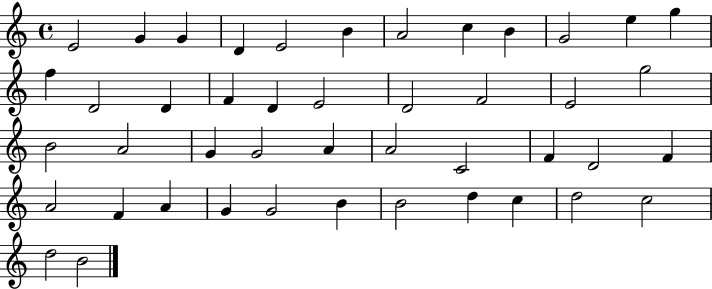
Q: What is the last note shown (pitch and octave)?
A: B4